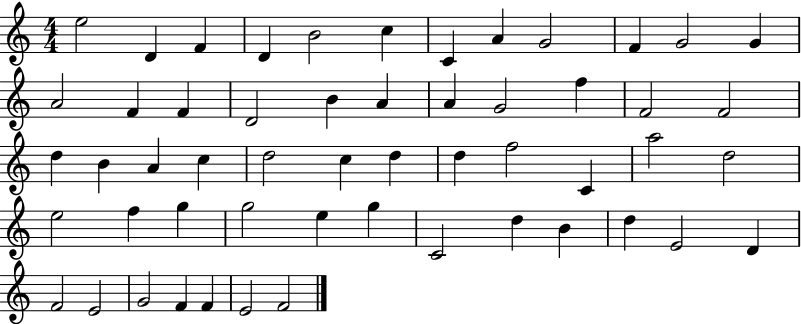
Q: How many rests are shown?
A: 0